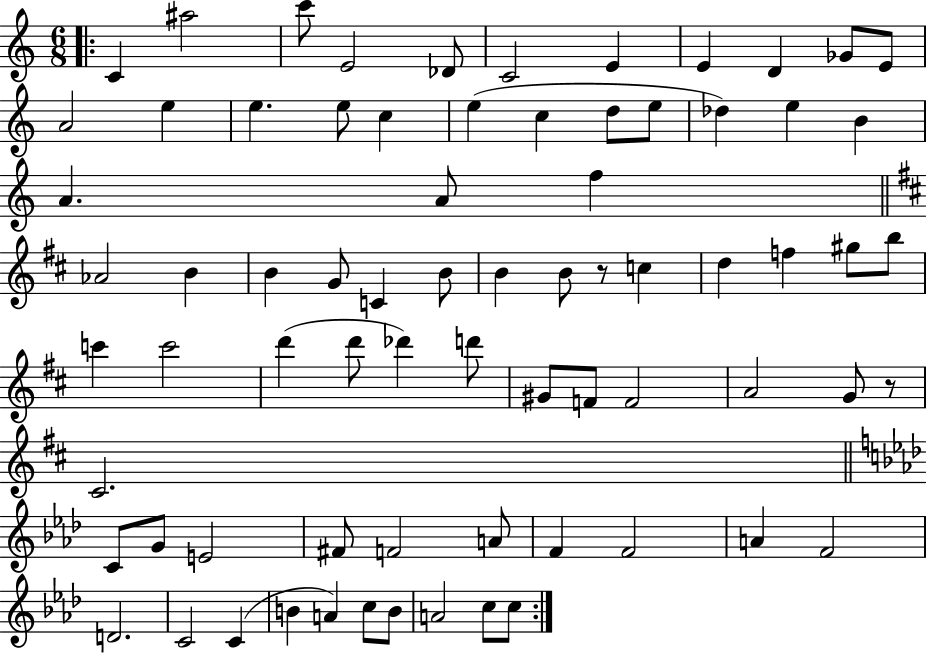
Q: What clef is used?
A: treble